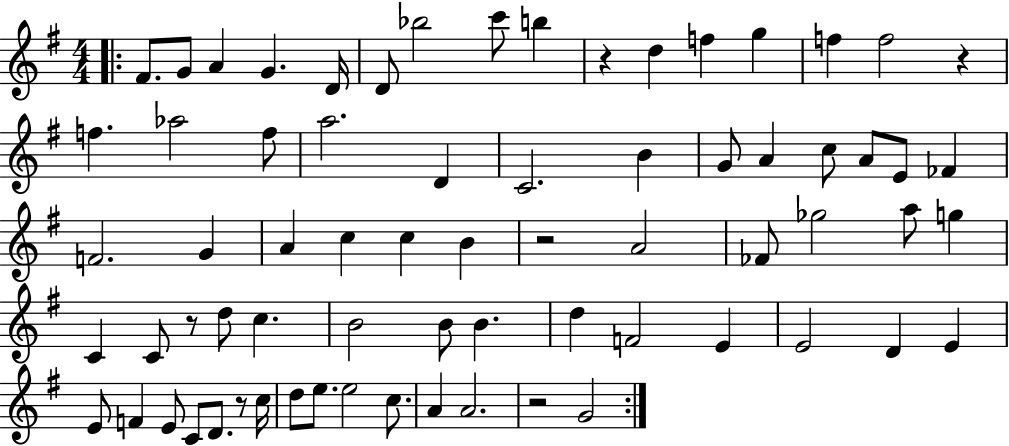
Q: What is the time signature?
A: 4/4